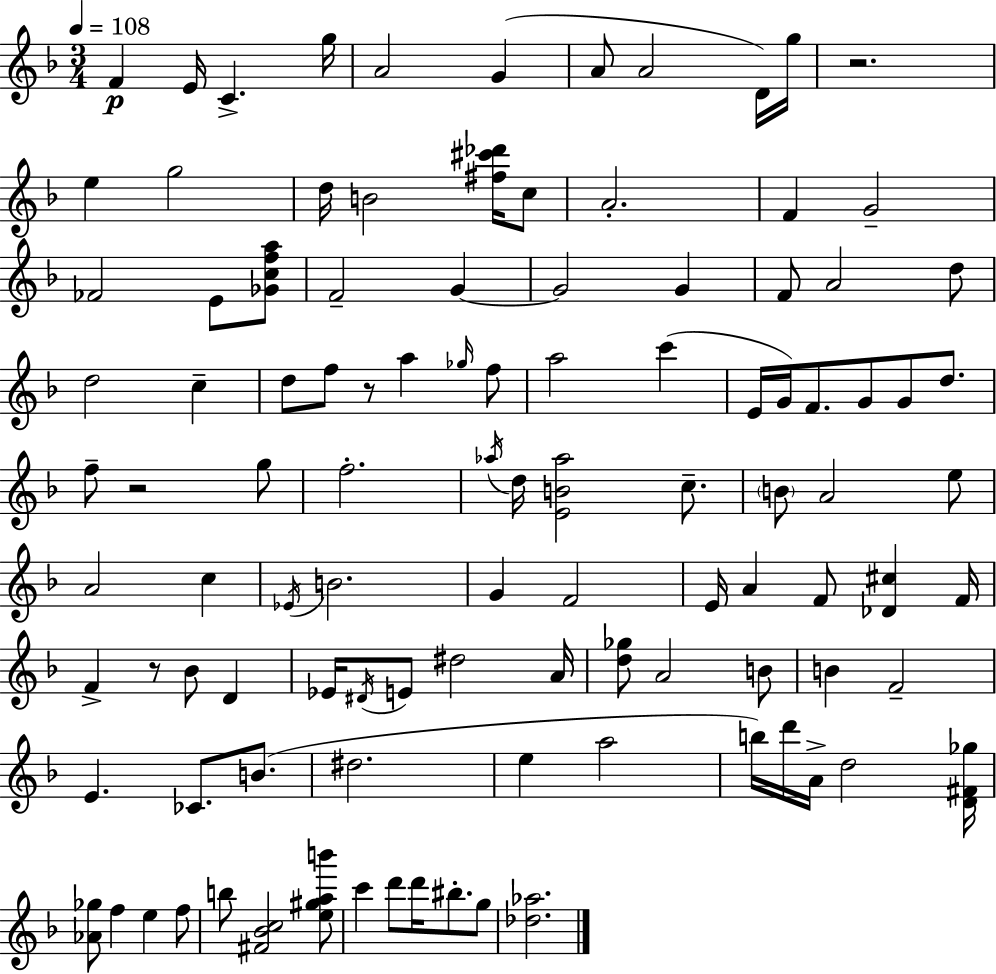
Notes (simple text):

F4/q E4/s C4/q. G5/s A4/h G4/q A4/e A4/h D4/s G5/s R/h. E5/q G5/h D5/s B4/h [F#5,C#6,Db6]/s C5/e A4/h. F4/q G4/h Fb4/h E4/e [Gb4,C5,F5,A5]/e F4/h G4/q G4/h G4/q F4/e A4/h D5/e D5/h C5/q D5/e F5/e R/e A5/q {Gb5/s} F5/e A5/h C6/q E4/s G4/s F4/e. G4/e G4/e D5/e. F5/e R/h G5/e F5/h. {Ab5/s} D5/s [E4,B4,Ab5]/h C5/e. B4/e A4/h E5/e A4/h C5/q {Eb4/s} B4/h. G4/q F4/h E4/s A4/q F4/e [Db4,C#5]/q F4/s F4/q R/e Bb4/e D4/q Eb4/s {D#4/s} E4/e D#5/h A4/s [D5,Gb5]/e A4/h B4/e B4/q F4/h E4/q. Cb4/e. B4/e. D#5/h. E5/q A5/h B5/s D6/s A4/s D5/h [D4,F#4,Gb5]/s [Ab4,Gb5]/e F5/q E5/q F5/e B5/e [F#4,Bb4,C5]/h [E5,G#5,A5,B6]/e C6/q D6/e D6/s B#5/e. G5/e [Db5,Ab5]/h.